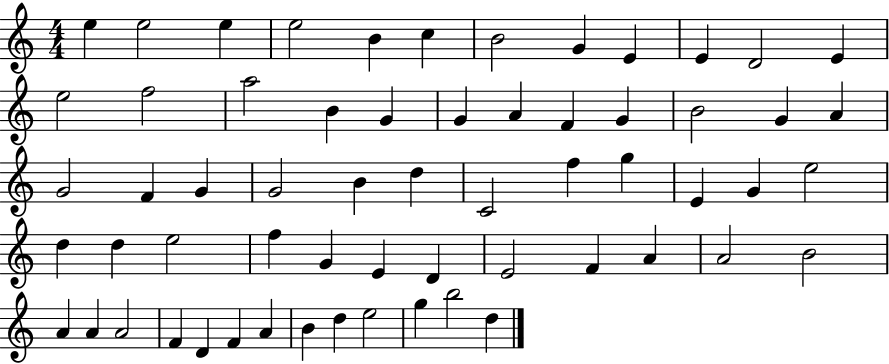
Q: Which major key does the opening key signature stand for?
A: C major